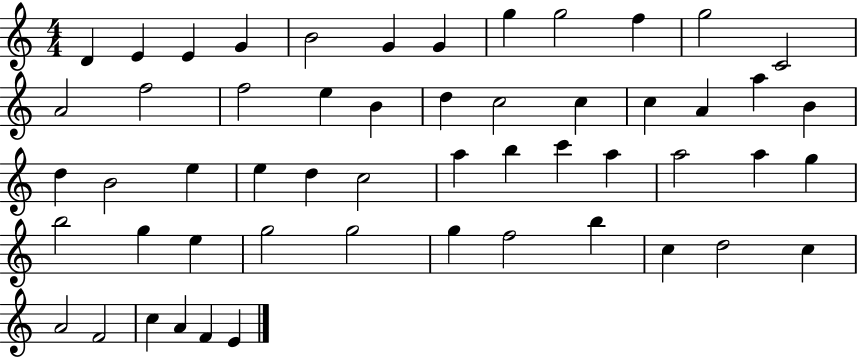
{
  \clef treble
  \numericTimeSignature
  \time 4/4
  \key c \major
  d'4 e'4 e'4 g'4 | b'2 g'4 g'4 | g''4 g''2 f''4 | g''2 c'2 | \break a'2 f''2 | f''2 e''4 b'4 | d''4 c''2 c''4 | c''4 a'4 a''4 b'4 | \break d''4 b'2 e''4 | e''4 d''4 c''2 | a''4 b''4 c'''4 a''4 | a''2 a''4 g''4 | \break b''2 g''4 e''4 | g''2 g''2 | g''4 f''2 b''4 | c''4 d''2 c''4 | \break a'2 f'2 | c''4 a'4 f'4 e'4 | \bar "|."
}